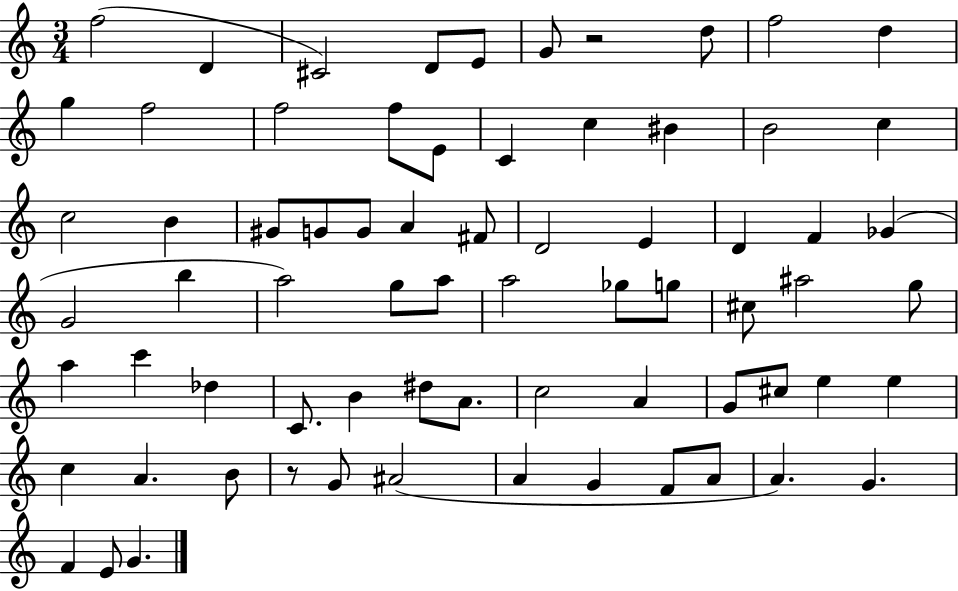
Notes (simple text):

F5/h D4/q C#4/h D4/e E4/e G4/e R/h D5/e F5/h D5/q G5/q F5/h F5/h F5/e E4/e C4/q C5/q B#4/q B4/h C5/q C5/h B4/q G#4/e G4/e G4/e A4/q F#4/e D4/h E4/q D4/q F4/q Gb4/q G4/h B5/q A5/h G5/e A5/e A5/h Gb5/e G5/e C#5/e A#5/h G5/e A5/q C6/q Db5/q C4/e. B4/q D#5/e A4/e. C5/h A4/q G4/e C#5/e E5/q E5/q C5/q A4/q. B4/e R/e G4/e A#4/h A4/q G4/q F4/e A4/e A4/q. G4/q. F4/q E4/e G4/q.